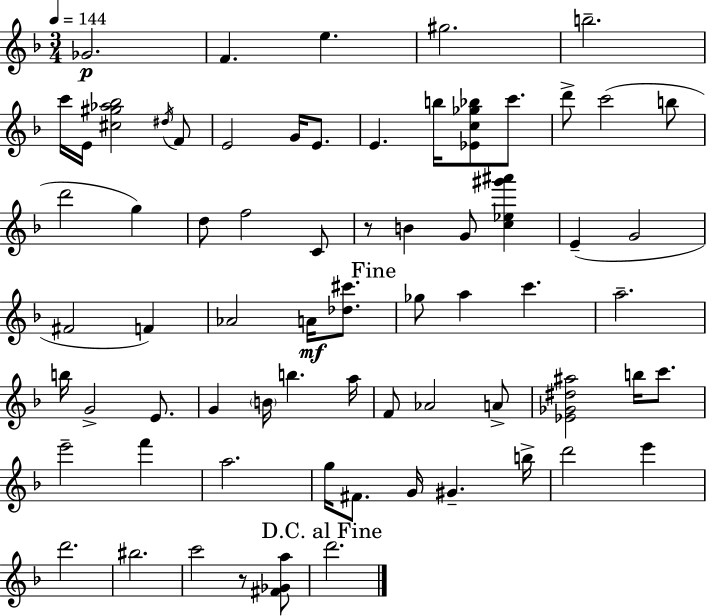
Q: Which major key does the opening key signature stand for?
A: F major